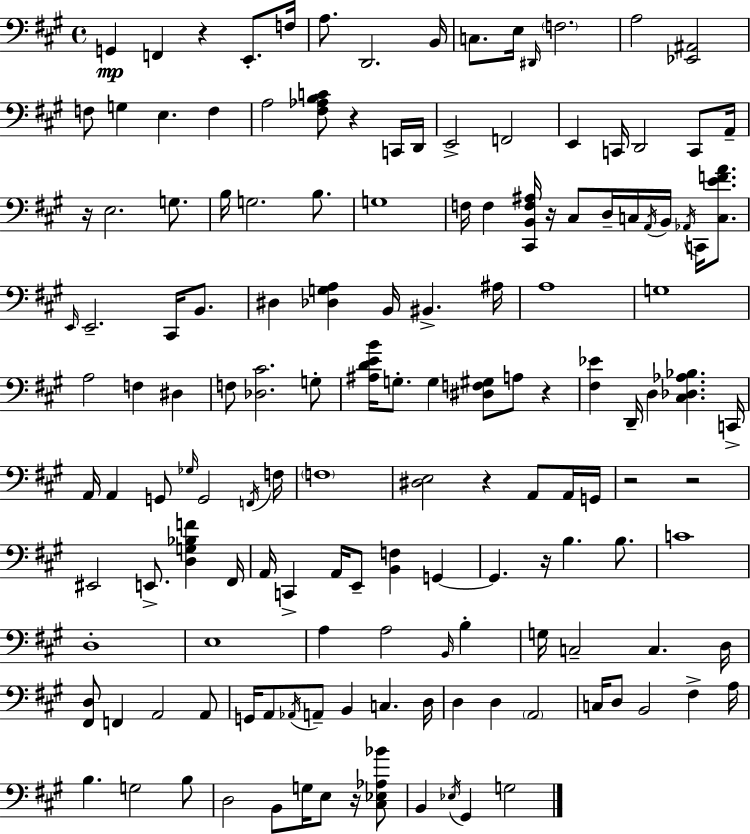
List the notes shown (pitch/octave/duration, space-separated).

G2/q F2/q R/q E2/e. F3/s A3/e. D2/h. B2/s C3/e. E3/s {D#2/s} F3/h. A3/h [Eb2,A#2]/h F3/e G3/q E3/q. F3/q A3/h [F#3,Ab3,B3,C4]/e R/q C2/s D2/s E2/h F2/h E2/q C2/s D2/h C2/e A2/s R/s E3/h. G3/e. B3/s G3/h. B3/e. G3/w F3/s F3/q [C#2,B2,F3,A#3]/s R/s C#3/e D3/s C3/s {A2/s} B2/s {Ab2/s} C2/s [C3,E4,F4,A4]/e. {E2/s} E2/h. C#2/s B2/e. D#3/q [Db3,G3,A3]/q B2/s B#2/q. A#3/s A3/w G3/w A3/h F3/q D#3/q F3/e [Db3,C#4]/h. G3/e [A#3,D4,E4,B4]/s G3/e. G3/q [D#3,F3,G#3]/e A3/e R/q [F#3,Eb4]/q D2/s D3/q [C#3,Db3,Ab3,Bb3]/q. C2/s A2/s A2/q G2/e {Gb3/s} G2/h {F2/s} F3/s F3/w [D#3,E3]/h R/q A2/e A2/s G2/s R/h R/h E#2/h E2/e. [D3,G3,Bb3,F4]/q F#2/s A2/s C2/q A2/s E2/e [B2,F3]/q G2/q G2/q. R/s B3/q. B3/e. C4/w D3/w E3/w A3/q A3/h {B2/s} B3/q G3/s C3/h C3/q. D3/s [F#2,D3]/e F2/q A2/h A2/e G2/s A2/e {Ab2/s} A2/e B2/q C3/q. D3/s D3/q D3/q A2/h C3/s D3/e B2/h F#3/q A3/s B3/q. G3/h B3/e D3/h B2/e G3/s E3/e R/s [C#3,Eb3,Ab3,Bb4]/e B2/q {Eb3/s} G#2/q G3/h